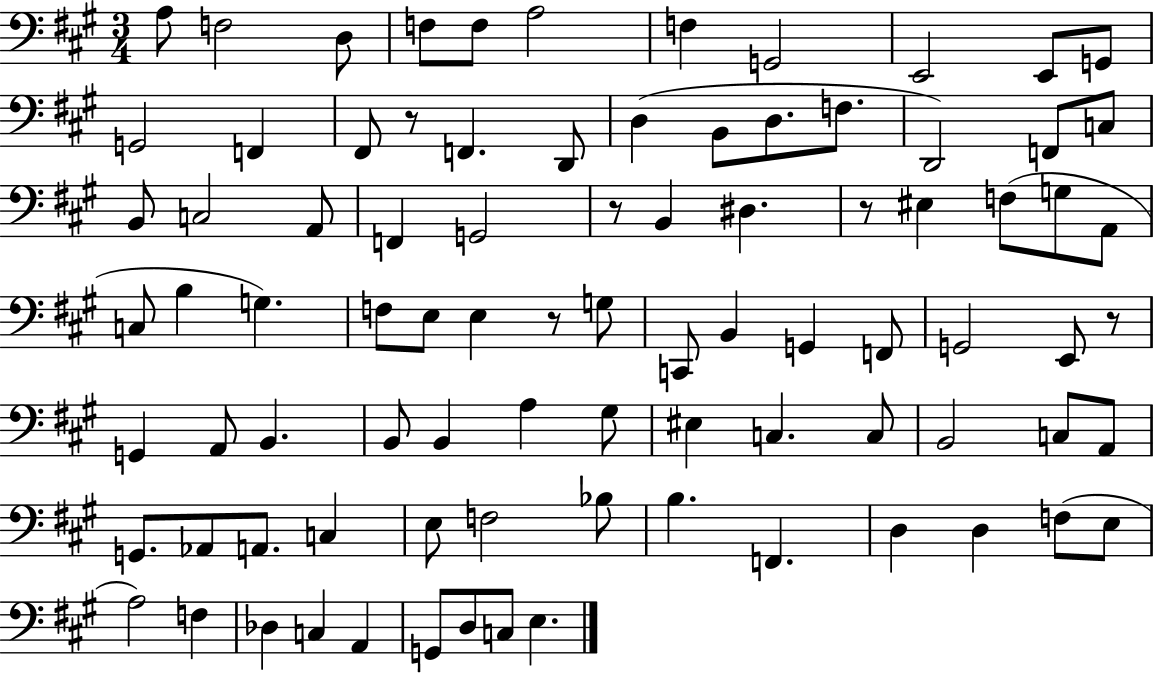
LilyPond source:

{
  \clef bass
  \numericTimeSignature
  \time 3/4
  \key a \major
  a8 f2 d8 | f8 f8 a2 | f4 g,2 | e,2 e,8 g,8 | \break g,2 f,4 | fis,8 r8 f,4. d,8 | d4( b,8 d8. f8. | d,2) f,8 c8 | \break b,8 c2 a,8 | f,4 g,2 | r8 b,4 dis4. | r8 eis4 f8( g8 a,8 | \break c8 b4 g4.) | f8 e8 e4 r8 g8 | c,8 b,4 g,4 f,8 | g,2 e,8 r8 | \break g,4 a,8 b,4. | b,8 b,4 a4 gis8 | eis4 c4. c8 | b,2 c8 a,8 | \break g,8. aes,8 a,8. c4 | e8 f2 bes8 | b4. f,4. | d4 d4 f8( e8 | \break a2) f4 | des4 c4 a,4 | g,8 d8 c8 e4. | \bar "|."
}